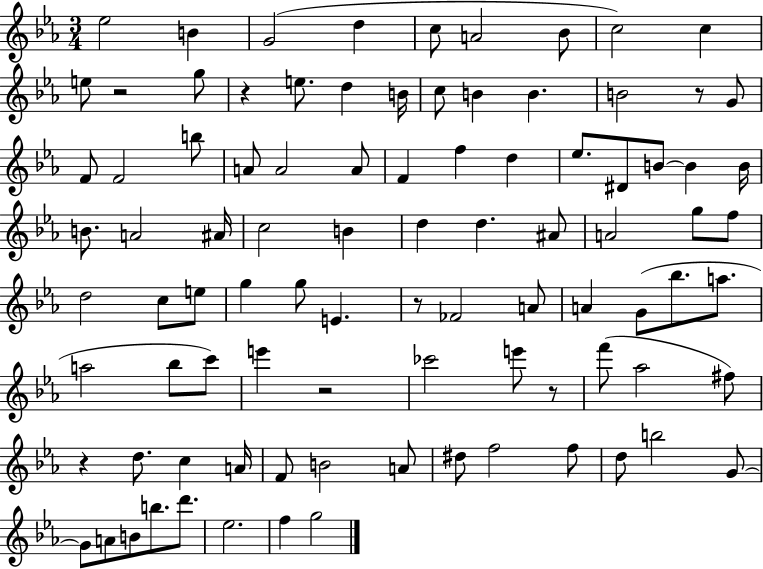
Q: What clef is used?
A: treble